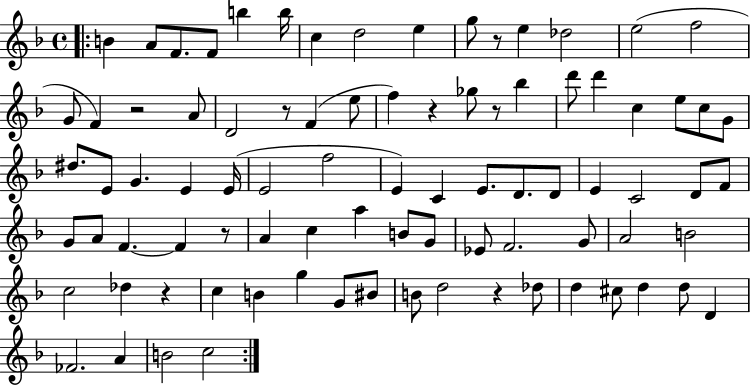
{
  \clef treble
  \time 4/4
  \defaultTimeSignature
  \key f \major
  \repeat volta 2 { \bar ".|:" b'4 a'8 f'8. f'8 b''4 b''16 | c''4 d''2 e''4 | g''8 r8 e''4 des''2 | e''2( f''2 | \break g'8 f'4) r2 a'8 | d'2 r8 f'4( e''8 | f''4) r4 ges''8 r8 bes''4 | d'''8 d'''4 c''4 e''8 c''8 g'8 | \break dis''8. e'8 g'4. e'4 e'16( | e'2 f''2 | e'4) c'4 e'8. d'8. d'8 | e'4 c'2 d'8 f'8 | \break g'8 a'8 f'4.~ f'4 r8 | a'4 c''4 a''4 b'8 g'8 | ees'8 f'2. g'8 | a'2 b'2 | \break c''2 des''4 r4 | c''4 b'4 g''4 g'8 bis'8 | b'8 d''2 r4 des''8 | d''4 cis''8 d''4 d''8 d'4 | \break fes'2. a'4 | b'2 c''2 | }
}